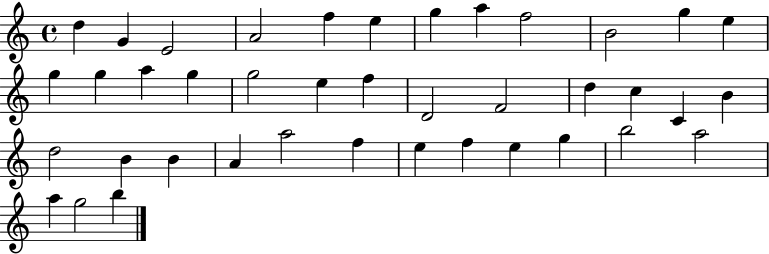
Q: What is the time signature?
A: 4/4